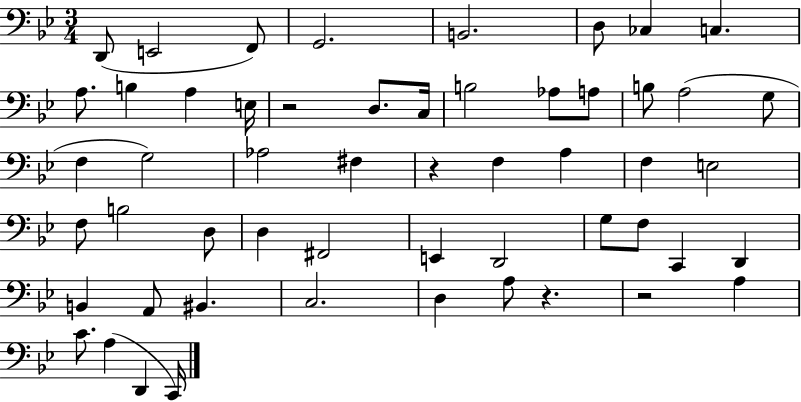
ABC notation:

X:1
T:
M:3/4
L:1/8
K:Bb clef=bass
(D,, =E,,4 F,,) | G,,6 | =B,,6 | D, _C,2 =C,3 |
A,3/2 =B,2 A,2 =E,/2 | z4 D,3/2 C,/2 | =B,4 _A, =A, | =B, (A,4 G, |
F,2 G,4) | _A,4 ^F,2 | z2 F,2 A,2 | F,2 =E,4 |
F, =B,4 D, | D,2 ^F,,4 | =E,,2 D,,4 | G, F, C,,2 D,,2 |
=B,,2 A,, ^B,,3 | C,6 | D,2 A, z3 | z4 A,2 |
C3/2 (A,2 D,,2 C,,/2) |]